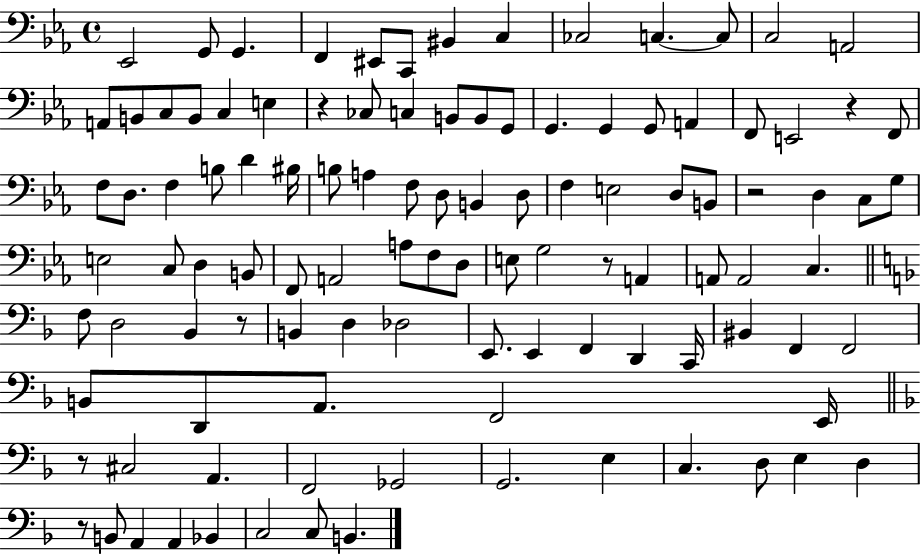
X:1
T:
M:C
L:1/8
K:Eb clef=bass
E,,4 G,, G,,3 | F,,2 ^E,, C,, ^B,,2 C,2 | _C,4 =C,3- =C, | C,4 =A,,4 |
=A,, =B,, C, =B,, C,2 =E,2 | z2 _C, =C,2 =B,, =B,, G,, | G,,3 G,,2 G,, =A,,2 | F,, =E,,4 z2 F,, |
F, D,3/2 F,2 =B, D2 ^B,/2 | =B, =A,2 F, D, =B,,2 D, | F,2 =E,4 D, =B,, | z4 D,2 C, G, |
=E,4 C, D,2 =B,, | F,, =A,,4 =A, F, D, | =E, G,4 z =A,,2 | =A,, =A,,4 C,3 ||
K:Dm clef=bass
F, D,4 B,,2 z | =B,,2 D,2 _D,4 | E,,3/2 E,,2 F,,2 D,,2 C,,/2 | ^B,,2 F,,2 F,,4 |
=B,, D,, A,,3/2 F,,4 E,,/2 ||
K:F clef=bass
z ^C,4 A,,3 | F,,4 _G,,4 | G,,6 E,2 | C,3 D, E,2 D,2 |
z =B,, A,,2 A,,2 _B,,2 | C,4 C, =B,,3 |]